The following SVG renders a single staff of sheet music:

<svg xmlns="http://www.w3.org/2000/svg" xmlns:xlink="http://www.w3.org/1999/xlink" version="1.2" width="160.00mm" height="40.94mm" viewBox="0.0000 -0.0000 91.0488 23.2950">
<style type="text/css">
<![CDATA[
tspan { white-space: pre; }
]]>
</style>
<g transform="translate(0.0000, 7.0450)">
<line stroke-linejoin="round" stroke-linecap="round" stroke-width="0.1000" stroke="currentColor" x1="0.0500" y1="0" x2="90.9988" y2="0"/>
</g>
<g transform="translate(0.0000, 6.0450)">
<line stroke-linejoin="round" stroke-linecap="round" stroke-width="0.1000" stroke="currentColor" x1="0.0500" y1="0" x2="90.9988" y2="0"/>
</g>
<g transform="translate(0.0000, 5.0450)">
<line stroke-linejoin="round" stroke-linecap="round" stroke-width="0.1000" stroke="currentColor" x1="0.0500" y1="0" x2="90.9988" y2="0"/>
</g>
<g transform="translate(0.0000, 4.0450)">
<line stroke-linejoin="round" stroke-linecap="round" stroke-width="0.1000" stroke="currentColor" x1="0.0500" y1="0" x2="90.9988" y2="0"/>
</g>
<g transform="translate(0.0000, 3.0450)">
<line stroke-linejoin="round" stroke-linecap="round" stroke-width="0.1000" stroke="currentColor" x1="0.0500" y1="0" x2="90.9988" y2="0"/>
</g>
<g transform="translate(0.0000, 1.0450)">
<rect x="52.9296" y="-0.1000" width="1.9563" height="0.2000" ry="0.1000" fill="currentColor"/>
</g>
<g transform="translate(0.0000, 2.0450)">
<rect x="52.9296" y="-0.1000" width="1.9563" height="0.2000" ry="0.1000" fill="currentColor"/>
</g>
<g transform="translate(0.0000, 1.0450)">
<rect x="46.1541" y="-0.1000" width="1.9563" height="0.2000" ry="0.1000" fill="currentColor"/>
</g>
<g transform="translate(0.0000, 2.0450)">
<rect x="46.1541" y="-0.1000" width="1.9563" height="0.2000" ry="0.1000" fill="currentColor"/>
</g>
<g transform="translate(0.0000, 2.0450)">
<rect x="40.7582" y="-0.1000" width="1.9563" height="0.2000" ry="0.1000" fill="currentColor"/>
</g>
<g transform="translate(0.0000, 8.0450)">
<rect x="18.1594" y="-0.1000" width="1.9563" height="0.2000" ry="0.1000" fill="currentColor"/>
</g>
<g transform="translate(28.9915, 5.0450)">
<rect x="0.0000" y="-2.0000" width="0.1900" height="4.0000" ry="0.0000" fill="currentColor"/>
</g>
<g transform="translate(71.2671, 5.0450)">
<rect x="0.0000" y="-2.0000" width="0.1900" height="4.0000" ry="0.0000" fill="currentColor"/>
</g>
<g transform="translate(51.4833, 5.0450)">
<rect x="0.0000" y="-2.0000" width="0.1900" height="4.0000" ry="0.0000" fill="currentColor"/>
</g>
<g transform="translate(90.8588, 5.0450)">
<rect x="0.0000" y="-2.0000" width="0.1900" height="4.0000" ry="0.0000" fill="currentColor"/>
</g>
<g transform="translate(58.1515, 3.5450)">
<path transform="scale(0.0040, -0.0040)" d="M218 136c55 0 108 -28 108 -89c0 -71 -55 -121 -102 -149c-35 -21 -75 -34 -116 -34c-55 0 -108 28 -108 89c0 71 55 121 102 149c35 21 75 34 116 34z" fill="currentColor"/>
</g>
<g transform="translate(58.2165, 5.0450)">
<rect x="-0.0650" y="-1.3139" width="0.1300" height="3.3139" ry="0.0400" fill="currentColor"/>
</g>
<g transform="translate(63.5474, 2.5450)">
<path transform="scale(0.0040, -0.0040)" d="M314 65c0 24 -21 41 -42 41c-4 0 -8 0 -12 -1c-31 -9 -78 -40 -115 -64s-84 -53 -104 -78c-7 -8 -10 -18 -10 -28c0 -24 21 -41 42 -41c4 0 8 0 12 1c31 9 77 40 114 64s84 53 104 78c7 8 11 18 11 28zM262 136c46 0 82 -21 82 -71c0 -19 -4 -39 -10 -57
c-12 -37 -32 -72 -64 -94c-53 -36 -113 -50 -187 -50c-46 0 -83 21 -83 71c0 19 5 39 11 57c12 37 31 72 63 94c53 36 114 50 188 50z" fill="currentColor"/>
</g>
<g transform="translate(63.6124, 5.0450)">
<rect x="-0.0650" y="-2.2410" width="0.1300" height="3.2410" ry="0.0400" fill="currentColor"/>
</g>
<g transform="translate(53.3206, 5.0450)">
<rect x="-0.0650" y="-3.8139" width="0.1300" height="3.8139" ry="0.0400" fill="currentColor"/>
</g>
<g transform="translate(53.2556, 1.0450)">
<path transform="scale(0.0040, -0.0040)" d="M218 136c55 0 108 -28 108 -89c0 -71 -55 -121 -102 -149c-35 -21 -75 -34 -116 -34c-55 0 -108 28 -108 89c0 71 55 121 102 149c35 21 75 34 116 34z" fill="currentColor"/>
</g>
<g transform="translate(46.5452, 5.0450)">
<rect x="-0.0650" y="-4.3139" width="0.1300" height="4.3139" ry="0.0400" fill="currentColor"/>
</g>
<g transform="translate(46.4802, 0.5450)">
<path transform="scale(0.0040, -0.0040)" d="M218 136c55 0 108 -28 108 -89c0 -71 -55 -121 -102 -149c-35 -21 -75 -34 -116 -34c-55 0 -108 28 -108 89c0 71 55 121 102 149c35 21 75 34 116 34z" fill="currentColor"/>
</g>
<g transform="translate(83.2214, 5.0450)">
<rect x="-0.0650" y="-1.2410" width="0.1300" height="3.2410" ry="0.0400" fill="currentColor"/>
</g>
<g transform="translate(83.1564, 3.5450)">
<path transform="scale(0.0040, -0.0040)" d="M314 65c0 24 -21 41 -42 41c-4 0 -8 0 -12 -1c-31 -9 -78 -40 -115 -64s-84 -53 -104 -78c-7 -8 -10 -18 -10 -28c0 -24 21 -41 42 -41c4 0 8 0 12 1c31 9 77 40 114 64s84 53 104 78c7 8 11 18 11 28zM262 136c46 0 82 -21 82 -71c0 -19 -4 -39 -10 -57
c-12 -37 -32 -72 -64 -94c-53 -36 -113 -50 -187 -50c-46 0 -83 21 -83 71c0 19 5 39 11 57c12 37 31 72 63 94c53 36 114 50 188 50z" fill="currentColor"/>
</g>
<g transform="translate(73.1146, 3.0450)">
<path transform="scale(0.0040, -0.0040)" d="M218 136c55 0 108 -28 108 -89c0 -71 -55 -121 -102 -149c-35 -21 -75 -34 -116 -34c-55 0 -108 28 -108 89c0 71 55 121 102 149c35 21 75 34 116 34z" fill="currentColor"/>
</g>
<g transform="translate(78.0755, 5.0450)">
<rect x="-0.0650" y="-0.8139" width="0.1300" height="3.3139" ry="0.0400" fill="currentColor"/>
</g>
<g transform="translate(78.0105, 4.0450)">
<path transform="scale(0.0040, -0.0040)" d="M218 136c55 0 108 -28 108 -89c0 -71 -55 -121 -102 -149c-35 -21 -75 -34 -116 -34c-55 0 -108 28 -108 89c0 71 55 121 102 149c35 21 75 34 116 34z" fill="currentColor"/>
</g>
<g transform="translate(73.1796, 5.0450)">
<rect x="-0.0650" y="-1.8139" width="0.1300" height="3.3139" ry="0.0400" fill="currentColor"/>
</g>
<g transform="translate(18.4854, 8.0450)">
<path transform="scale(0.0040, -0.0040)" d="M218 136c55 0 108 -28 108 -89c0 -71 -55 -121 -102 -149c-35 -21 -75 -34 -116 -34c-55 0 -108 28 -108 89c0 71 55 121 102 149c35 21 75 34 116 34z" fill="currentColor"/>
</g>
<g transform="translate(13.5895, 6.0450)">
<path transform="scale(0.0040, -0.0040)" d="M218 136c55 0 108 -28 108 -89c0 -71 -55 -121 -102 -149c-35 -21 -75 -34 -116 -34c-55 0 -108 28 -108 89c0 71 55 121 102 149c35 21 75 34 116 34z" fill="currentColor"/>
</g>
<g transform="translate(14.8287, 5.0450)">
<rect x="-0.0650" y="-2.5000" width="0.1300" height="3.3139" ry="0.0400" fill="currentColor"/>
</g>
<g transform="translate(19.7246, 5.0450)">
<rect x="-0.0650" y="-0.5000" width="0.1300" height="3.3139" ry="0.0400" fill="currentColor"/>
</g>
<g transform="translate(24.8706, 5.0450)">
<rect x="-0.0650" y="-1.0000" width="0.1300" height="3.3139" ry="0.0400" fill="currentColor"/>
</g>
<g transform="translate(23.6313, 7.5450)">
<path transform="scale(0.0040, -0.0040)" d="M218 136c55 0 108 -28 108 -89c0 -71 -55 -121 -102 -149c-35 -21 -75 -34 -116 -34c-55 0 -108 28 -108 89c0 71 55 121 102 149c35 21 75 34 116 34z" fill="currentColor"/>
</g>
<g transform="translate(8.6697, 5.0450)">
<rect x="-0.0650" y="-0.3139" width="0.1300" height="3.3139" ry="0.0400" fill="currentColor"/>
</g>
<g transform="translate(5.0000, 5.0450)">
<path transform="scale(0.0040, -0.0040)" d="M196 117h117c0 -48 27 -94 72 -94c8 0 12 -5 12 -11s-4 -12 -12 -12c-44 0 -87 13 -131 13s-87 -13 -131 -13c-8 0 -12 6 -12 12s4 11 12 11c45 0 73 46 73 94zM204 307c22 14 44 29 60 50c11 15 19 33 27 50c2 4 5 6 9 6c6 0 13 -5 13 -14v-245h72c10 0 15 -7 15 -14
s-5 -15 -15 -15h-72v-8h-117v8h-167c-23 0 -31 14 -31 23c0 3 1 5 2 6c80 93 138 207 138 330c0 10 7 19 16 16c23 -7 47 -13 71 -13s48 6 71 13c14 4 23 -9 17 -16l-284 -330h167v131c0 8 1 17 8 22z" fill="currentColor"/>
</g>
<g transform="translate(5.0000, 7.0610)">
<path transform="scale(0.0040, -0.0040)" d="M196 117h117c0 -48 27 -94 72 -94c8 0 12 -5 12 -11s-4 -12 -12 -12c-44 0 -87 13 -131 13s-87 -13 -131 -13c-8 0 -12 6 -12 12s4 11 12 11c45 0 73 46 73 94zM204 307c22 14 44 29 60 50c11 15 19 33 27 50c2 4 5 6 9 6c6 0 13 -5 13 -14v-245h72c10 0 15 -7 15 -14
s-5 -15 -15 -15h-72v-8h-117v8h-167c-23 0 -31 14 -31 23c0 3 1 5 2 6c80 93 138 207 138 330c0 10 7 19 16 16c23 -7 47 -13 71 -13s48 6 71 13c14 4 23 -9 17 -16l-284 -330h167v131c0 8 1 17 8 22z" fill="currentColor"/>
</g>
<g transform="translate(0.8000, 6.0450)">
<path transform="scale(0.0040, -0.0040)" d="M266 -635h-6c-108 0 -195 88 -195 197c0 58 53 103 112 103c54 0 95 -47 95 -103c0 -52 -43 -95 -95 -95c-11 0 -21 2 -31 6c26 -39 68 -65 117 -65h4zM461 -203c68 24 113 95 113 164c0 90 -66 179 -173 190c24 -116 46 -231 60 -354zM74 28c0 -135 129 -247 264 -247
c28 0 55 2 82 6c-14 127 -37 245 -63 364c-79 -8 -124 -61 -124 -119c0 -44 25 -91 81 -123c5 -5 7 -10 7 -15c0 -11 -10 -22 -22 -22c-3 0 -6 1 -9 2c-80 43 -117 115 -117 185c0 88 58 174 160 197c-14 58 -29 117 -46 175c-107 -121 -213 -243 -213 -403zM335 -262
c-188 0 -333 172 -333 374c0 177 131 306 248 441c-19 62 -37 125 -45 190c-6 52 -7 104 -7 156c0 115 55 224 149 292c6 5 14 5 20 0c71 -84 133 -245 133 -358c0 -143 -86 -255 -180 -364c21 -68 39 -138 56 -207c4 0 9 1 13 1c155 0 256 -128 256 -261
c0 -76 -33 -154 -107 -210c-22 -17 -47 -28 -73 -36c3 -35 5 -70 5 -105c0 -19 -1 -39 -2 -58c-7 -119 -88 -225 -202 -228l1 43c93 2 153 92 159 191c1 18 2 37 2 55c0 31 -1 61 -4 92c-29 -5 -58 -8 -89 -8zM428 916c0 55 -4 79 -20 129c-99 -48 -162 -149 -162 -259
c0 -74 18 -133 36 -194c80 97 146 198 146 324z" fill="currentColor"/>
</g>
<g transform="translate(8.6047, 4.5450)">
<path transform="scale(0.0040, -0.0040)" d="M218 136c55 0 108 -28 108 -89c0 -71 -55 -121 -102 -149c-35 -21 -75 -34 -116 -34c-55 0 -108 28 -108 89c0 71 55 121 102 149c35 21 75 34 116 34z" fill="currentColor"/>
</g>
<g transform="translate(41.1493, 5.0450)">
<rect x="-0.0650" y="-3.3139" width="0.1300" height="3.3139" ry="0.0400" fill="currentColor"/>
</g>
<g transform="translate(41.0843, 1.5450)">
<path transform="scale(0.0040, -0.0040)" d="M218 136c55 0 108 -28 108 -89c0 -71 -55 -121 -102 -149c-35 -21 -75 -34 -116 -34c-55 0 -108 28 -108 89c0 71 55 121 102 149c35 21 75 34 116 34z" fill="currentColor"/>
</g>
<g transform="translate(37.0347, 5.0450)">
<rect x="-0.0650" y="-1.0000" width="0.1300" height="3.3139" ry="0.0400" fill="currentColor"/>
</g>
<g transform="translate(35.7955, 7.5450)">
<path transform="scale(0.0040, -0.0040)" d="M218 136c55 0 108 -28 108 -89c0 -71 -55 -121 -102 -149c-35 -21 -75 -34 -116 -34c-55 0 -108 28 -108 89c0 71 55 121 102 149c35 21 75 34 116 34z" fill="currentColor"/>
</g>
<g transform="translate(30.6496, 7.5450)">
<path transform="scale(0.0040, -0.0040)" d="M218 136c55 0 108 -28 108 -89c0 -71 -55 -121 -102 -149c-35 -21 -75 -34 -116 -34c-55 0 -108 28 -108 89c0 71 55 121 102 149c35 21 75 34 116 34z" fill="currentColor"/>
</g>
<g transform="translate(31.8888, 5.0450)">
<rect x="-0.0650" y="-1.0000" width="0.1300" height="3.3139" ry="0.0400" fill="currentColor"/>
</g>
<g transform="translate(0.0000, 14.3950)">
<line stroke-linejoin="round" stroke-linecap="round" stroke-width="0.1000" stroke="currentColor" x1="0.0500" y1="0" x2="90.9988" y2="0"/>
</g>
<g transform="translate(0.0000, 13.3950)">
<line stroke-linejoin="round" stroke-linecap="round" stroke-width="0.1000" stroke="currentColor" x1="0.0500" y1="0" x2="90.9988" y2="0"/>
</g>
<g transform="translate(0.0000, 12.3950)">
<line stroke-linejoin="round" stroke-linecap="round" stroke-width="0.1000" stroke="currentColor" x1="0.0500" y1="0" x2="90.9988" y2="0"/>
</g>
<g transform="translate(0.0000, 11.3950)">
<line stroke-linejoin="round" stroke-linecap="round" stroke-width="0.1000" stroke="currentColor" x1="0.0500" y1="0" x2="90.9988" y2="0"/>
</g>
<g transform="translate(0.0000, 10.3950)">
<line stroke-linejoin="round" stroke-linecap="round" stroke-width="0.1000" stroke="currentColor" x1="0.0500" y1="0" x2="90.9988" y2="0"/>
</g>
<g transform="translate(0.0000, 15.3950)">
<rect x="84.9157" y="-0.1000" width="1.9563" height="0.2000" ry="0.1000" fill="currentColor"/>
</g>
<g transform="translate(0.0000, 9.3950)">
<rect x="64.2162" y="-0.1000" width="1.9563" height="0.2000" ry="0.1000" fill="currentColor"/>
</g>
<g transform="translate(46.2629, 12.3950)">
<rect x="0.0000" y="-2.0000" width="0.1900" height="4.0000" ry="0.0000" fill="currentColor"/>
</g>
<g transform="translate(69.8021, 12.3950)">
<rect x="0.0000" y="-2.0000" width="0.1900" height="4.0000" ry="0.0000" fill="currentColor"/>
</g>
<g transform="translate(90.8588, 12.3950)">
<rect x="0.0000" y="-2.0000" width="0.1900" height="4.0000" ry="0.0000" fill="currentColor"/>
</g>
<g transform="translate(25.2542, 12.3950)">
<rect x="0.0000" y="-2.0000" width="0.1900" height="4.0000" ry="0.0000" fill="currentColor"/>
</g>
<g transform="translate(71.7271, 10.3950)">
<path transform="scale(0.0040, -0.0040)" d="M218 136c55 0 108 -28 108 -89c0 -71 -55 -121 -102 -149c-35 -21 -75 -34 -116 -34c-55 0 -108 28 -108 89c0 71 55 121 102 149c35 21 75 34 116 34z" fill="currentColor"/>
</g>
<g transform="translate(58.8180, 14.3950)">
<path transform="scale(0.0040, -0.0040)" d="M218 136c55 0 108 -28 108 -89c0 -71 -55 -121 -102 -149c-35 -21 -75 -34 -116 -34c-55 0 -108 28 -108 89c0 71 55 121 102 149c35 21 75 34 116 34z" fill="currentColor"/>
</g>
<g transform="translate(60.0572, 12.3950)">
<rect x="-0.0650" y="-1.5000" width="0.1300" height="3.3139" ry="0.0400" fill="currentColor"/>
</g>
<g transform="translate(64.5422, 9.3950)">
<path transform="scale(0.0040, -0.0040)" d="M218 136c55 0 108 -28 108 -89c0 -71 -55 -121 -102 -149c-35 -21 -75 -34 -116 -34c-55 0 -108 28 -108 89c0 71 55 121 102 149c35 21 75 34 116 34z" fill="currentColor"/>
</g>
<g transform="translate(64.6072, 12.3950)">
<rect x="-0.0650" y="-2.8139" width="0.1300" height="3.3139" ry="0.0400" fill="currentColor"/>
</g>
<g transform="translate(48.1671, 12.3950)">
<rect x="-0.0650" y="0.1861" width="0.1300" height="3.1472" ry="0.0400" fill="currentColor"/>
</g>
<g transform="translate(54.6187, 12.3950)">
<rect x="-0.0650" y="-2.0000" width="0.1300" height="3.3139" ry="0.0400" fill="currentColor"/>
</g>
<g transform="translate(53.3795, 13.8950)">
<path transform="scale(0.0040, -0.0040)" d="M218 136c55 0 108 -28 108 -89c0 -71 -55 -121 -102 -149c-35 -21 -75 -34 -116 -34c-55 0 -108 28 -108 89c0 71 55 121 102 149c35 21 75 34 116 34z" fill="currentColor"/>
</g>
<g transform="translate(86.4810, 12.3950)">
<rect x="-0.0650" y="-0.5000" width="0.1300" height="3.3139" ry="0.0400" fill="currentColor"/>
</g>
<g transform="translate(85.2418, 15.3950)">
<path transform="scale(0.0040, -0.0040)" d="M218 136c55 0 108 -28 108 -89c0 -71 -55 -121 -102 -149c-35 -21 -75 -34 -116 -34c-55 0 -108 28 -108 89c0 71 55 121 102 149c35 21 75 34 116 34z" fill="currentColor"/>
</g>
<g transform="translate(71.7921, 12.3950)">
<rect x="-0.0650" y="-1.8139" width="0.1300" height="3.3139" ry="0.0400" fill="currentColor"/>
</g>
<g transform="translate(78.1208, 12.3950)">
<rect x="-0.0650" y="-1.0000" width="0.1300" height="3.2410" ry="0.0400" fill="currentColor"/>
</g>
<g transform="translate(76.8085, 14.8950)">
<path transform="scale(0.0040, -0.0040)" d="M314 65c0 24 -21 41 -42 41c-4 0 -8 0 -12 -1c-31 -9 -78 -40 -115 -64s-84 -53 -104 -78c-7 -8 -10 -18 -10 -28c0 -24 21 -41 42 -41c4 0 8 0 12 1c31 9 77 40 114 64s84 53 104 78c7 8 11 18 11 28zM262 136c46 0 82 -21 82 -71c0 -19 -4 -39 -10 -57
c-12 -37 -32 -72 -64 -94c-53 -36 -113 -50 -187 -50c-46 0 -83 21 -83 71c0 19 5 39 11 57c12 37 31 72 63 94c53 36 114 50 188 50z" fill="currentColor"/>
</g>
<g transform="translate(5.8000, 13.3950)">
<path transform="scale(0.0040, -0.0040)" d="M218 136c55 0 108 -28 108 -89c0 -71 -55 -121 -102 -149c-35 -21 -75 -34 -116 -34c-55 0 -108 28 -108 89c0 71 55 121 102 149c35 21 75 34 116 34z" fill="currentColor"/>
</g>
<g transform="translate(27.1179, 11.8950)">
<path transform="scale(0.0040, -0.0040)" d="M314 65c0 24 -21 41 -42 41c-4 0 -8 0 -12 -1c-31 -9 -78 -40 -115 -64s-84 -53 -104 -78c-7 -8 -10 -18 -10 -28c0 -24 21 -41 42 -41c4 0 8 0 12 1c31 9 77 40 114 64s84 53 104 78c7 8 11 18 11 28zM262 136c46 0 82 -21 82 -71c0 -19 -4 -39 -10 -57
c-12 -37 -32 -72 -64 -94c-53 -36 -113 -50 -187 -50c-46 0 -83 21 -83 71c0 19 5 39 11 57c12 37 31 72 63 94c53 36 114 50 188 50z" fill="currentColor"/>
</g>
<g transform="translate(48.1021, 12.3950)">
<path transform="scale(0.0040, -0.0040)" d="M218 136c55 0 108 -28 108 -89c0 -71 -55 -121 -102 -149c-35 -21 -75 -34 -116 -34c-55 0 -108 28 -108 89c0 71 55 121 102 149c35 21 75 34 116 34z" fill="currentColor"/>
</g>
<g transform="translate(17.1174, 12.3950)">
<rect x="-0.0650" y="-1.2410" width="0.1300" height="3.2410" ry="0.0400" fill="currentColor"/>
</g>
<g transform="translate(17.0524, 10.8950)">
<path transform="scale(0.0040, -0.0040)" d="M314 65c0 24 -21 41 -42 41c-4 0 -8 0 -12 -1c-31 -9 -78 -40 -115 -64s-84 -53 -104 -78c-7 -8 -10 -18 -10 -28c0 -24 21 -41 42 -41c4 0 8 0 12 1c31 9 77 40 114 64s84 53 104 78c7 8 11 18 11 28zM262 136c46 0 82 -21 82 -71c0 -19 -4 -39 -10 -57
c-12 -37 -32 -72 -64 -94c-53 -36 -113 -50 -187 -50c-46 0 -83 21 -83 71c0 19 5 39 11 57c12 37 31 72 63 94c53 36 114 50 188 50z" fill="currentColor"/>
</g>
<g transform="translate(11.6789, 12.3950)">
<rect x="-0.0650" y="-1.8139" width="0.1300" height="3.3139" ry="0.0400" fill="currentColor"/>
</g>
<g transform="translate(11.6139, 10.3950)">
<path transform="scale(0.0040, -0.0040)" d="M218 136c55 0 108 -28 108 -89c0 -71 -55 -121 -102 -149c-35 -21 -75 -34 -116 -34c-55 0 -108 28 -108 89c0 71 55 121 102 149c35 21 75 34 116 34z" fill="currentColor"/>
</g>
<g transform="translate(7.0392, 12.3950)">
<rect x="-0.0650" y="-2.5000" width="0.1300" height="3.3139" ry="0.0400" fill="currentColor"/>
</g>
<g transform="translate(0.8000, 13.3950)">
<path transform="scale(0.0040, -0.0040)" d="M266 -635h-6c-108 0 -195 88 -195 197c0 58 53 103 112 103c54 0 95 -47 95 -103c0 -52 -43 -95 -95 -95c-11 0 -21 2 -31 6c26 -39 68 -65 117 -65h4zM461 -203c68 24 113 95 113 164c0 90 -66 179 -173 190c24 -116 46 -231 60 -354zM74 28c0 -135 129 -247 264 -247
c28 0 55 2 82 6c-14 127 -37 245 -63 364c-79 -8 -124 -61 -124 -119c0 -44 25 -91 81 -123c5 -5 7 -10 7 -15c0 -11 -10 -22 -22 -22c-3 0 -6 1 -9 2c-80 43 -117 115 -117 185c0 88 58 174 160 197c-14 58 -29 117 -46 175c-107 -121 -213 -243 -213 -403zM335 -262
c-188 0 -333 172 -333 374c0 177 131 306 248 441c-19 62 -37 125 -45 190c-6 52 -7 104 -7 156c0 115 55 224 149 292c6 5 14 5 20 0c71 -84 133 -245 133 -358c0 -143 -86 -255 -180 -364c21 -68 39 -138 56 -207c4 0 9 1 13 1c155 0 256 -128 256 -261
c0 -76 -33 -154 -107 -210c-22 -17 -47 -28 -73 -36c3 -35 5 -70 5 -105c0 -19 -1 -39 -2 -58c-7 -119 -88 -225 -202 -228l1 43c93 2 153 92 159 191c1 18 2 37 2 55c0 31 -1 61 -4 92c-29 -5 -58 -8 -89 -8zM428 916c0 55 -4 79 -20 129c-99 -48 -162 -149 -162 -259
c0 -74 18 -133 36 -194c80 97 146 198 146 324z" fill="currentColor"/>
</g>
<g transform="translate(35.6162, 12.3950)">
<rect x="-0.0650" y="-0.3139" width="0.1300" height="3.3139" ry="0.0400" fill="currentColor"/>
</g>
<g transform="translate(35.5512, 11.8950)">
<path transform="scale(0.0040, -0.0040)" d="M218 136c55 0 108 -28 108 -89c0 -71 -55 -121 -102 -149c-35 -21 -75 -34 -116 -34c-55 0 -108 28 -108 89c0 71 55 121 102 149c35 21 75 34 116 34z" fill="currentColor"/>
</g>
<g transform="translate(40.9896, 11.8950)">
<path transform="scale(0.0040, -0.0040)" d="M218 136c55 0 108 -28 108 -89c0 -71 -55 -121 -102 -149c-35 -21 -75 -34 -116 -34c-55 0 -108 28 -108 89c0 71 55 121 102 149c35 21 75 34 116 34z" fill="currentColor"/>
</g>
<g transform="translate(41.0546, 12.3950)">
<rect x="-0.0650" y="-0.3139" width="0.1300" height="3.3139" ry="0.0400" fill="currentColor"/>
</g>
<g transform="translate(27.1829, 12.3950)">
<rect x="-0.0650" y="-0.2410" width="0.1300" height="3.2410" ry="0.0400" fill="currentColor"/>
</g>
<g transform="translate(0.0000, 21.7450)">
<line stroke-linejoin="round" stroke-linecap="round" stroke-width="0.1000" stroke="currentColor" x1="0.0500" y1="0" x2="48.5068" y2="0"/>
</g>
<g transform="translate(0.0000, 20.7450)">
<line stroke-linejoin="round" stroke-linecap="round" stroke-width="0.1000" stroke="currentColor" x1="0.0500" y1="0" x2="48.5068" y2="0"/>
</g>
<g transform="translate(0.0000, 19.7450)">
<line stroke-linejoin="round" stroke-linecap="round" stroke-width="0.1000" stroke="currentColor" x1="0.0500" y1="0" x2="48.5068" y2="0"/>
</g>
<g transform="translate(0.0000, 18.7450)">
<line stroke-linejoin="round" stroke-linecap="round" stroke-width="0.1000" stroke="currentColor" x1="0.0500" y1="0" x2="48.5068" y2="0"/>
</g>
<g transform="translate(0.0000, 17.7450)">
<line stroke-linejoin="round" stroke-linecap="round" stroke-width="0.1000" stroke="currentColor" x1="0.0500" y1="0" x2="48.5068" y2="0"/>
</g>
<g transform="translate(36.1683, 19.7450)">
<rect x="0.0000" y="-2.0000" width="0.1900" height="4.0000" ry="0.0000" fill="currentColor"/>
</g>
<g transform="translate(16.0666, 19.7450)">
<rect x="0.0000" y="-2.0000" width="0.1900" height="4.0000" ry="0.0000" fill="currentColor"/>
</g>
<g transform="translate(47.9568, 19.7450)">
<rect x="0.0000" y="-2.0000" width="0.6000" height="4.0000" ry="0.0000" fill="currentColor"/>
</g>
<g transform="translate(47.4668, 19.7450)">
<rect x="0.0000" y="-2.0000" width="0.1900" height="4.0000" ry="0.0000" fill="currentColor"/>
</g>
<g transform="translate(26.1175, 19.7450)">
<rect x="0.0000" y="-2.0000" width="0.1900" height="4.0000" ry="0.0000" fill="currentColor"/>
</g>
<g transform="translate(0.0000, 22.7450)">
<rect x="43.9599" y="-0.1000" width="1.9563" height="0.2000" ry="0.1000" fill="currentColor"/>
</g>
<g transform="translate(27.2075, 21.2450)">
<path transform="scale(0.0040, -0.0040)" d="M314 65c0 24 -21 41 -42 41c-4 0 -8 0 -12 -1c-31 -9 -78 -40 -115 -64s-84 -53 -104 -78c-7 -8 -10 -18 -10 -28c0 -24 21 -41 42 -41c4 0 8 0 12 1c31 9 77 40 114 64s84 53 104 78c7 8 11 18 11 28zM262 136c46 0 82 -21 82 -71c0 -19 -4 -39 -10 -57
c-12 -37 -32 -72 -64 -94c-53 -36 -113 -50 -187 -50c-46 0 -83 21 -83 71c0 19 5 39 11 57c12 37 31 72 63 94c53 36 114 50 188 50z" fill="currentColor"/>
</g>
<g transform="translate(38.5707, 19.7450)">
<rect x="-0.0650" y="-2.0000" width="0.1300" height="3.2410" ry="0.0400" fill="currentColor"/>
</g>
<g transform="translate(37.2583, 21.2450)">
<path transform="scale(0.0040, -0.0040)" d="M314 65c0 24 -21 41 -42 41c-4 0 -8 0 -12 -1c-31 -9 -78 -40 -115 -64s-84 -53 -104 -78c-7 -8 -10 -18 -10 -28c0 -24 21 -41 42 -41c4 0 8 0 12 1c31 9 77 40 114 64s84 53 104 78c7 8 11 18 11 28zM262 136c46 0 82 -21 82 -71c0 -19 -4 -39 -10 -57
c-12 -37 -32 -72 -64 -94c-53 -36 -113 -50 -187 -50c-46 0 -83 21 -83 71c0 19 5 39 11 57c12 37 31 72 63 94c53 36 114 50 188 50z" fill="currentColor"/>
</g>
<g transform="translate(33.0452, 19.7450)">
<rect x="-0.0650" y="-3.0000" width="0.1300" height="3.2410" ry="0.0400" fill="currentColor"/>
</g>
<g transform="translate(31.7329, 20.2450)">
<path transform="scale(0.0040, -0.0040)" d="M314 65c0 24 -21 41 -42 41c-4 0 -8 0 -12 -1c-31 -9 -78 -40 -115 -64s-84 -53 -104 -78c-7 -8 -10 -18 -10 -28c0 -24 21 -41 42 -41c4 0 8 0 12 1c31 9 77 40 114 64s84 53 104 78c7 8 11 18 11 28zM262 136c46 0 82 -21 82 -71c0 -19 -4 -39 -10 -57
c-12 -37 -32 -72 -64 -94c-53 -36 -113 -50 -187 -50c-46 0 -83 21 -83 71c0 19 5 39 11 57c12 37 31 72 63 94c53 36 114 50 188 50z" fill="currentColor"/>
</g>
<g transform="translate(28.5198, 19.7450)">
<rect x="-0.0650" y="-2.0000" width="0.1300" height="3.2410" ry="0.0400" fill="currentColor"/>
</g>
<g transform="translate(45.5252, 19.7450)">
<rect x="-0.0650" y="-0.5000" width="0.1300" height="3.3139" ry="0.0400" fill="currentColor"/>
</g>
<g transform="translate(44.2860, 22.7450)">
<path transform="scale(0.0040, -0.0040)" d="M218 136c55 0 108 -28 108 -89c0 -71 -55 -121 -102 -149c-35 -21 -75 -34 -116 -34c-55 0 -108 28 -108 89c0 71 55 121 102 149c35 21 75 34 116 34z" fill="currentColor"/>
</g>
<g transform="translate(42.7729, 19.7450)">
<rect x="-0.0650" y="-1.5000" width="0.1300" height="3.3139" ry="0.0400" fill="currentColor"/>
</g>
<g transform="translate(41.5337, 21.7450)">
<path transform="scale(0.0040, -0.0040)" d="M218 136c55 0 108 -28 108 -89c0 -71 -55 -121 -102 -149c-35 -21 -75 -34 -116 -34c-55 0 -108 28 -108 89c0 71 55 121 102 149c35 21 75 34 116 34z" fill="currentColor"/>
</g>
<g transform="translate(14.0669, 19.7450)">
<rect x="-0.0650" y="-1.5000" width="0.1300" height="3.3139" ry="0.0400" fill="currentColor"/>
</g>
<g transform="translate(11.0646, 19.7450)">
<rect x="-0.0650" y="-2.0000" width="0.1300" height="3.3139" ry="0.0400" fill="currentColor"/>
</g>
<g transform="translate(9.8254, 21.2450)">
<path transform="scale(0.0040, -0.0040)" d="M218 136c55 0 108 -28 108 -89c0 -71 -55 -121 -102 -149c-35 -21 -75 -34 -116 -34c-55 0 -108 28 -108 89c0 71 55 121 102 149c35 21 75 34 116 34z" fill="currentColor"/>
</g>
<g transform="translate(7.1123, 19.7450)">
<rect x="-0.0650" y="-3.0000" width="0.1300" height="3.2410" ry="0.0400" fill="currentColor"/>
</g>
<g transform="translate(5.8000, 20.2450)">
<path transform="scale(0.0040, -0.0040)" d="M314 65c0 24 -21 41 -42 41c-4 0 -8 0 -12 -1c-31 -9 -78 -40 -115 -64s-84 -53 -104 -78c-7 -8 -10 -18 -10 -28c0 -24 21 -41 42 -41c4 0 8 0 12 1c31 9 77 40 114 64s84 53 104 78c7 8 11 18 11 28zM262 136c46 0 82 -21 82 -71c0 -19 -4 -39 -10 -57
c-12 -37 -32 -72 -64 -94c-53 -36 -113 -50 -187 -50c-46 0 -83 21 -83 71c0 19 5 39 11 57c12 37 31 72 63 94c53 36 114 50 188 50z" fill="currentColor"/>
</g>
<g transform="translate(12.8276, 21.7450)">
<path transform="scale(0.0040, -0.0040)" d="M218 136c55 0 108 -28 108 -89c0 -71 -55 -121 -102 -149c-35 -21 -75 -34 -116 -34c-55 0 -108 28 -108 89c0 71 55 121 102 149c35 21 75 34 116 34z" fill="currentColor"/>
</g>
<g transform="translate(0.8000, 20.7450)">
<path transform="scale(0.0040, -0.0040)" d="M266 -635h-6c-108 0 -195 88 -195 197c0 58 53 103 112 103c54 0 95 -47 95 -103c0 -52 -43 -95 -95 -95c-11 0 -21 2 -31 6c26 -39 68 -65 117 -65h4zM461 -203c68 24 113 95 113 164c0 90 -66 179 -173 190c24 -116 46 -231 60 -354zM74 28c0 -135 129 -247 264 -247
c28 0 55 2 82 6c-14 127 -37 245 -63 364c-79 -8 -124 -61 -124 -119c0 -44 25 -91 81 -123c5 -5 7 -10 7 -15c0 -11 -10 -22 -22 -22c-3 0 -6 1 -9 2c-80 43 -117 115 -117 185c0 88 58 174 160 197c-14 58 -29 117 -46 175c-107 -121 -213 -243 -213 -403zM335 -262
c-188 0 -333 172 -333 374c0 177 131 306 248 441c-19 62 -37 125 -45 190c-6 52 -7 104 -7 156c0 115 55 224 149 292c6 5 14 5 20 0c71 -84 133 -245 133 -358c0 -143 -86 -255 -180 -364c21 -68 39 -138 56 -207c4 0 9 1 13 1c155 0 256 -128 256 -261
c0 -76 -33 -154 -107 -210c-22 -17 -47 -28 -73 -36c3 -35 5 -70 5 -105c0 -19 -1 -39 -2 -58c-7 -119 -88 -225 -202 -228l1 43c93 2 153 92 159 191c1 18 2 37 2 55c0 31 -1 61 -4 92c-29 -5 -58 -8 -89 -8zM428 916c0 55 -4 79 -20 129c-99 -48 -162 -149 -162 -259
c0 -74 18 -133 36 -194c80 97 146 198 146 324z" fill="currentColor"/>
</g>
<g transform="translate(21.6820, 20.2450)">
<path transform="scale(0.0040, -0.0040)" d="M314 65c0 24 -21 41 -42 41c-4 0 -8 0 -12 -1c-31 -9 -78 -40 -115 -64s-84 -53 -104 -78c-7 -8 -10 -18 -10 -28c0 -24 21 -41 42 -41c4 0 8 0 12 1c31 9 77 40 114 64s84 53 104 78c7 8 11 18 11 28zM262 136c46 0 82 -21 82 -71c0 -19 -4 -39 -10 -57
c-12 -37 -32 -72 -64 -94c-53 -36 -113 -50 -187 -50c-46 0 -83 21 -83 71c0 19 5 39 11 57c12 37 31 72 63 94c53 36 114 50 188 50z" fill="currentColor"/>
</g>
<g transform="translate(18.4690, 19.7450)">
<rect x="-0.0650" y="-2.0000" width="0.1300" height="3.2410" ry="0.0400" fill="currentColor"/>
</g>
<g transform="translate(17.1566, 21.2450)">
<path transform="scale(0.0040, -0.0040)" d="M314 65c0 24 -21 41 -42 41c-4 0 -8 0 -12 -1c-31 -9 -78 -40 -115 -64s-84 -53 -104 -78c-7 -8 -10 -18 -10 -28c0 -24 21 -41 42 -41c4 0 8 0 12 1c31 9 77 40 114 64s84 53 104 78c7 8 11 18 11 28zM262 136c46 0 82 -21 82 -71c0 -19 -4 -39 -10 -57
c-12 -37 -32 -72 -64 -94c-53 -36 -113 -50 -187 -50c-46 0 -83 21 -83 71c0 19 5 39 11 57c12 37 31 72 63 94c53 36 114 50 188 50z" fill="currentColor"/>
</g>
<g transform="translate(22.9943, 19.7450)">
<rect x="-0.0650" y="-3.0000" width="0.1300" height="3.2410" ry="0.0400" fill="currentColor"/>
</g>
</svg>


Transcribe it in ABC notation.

X:1
T:
M:4/4
L:1/8
K:C
c2 G2 C2 D2 | D2 D2 b2 d'2 | c'2 e2 g4 | f2 d2 e4 |
G2 f2 e4 | c4 c2 c2 | B2 F2 E2 a2 | f2 D4 C2 |
A4 F2 E2 | F4 A4 | F4 A4 | F4 E2 C2 |]